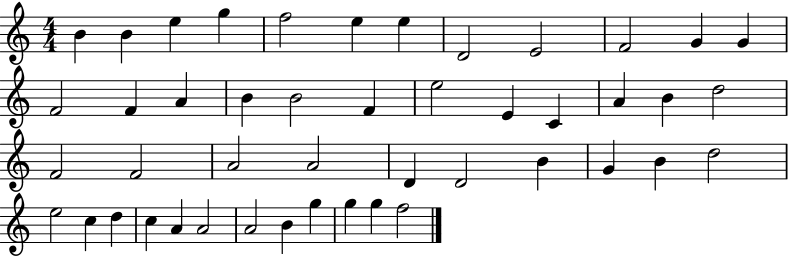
B4/q B4/q E5/q G5/q F5/h E5/q E5/q D4/h E4/h F4/h G4/q G4/q F4/h F4/q A4/q B4/q B4/h F4/q E5/h E4/q C4/q A4/q B4/q D5/h F4/h F4/h A4/h A4/h D4/q D4/h B4/q G4/q B4/q D5/h E5/h C5/q D5/q C5/q A4/q A4/h A4/h B4/q G5/q G5/q G5/q F5/h